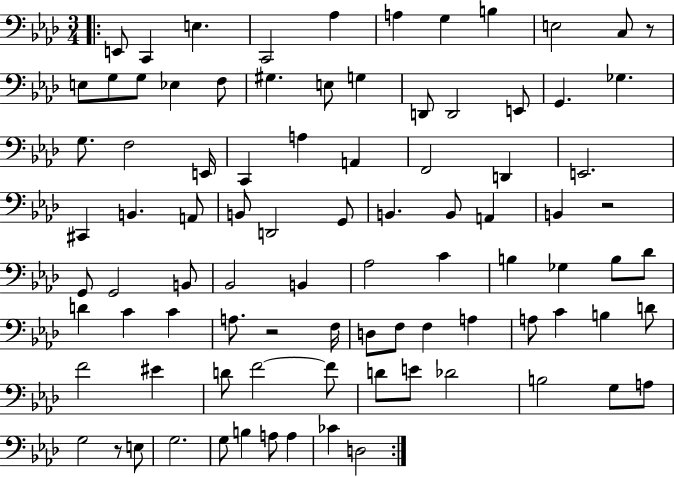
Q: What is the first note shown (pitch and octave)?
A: E2